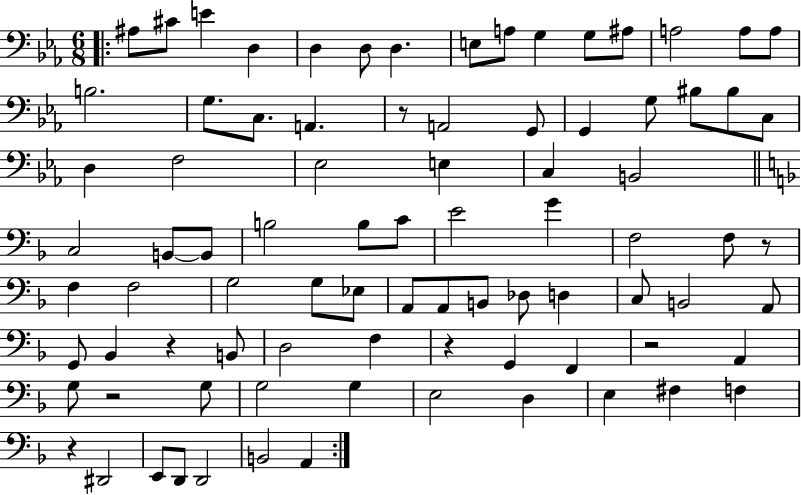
A#3/e C#4/e E4/q D3/q D3/q D3/e D3/q. E3/e A3/e G3/q G3/e A#3/e A3/h A3/e A3/e B3/h. G3/e. C3/e. A2/q. R/e A2/h G2/e G2/q G3/e B#3/e B#3/e C3/e D3/q F3/h Eb3/h E3/q C3/q B2/h C3/h B2/e B2/e B3/h B3/e C4/e E4/h G4/q F3/h F3/e R/e F3/q F3/h G3/h G3/e Eb3/e A2/e A2/e B2/e Db3/e D3/q C3/e B2/h A2/e G2/e Bb2/q R/q B2/e D3/h F3/q R/q G2/q F2/q R/h A2/q G3/e R/h G3/e G3/h G3/q E3/h D3/q E3/q F#3/q F3/q R/q D#2/h E2/e D2/e D2/h B2/h A2/q